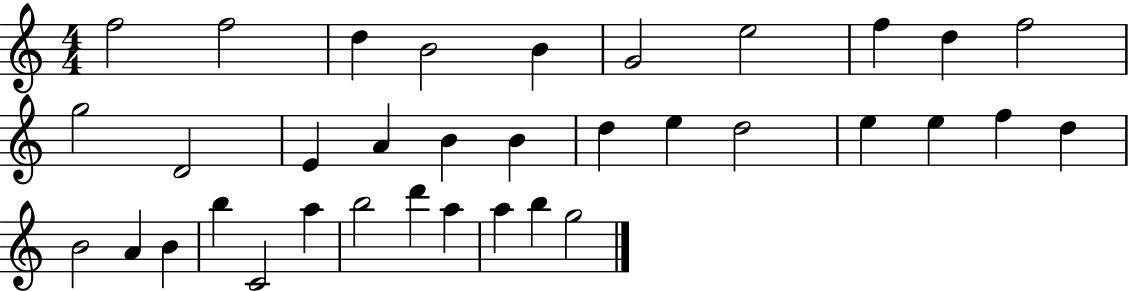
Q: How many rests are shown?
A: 0